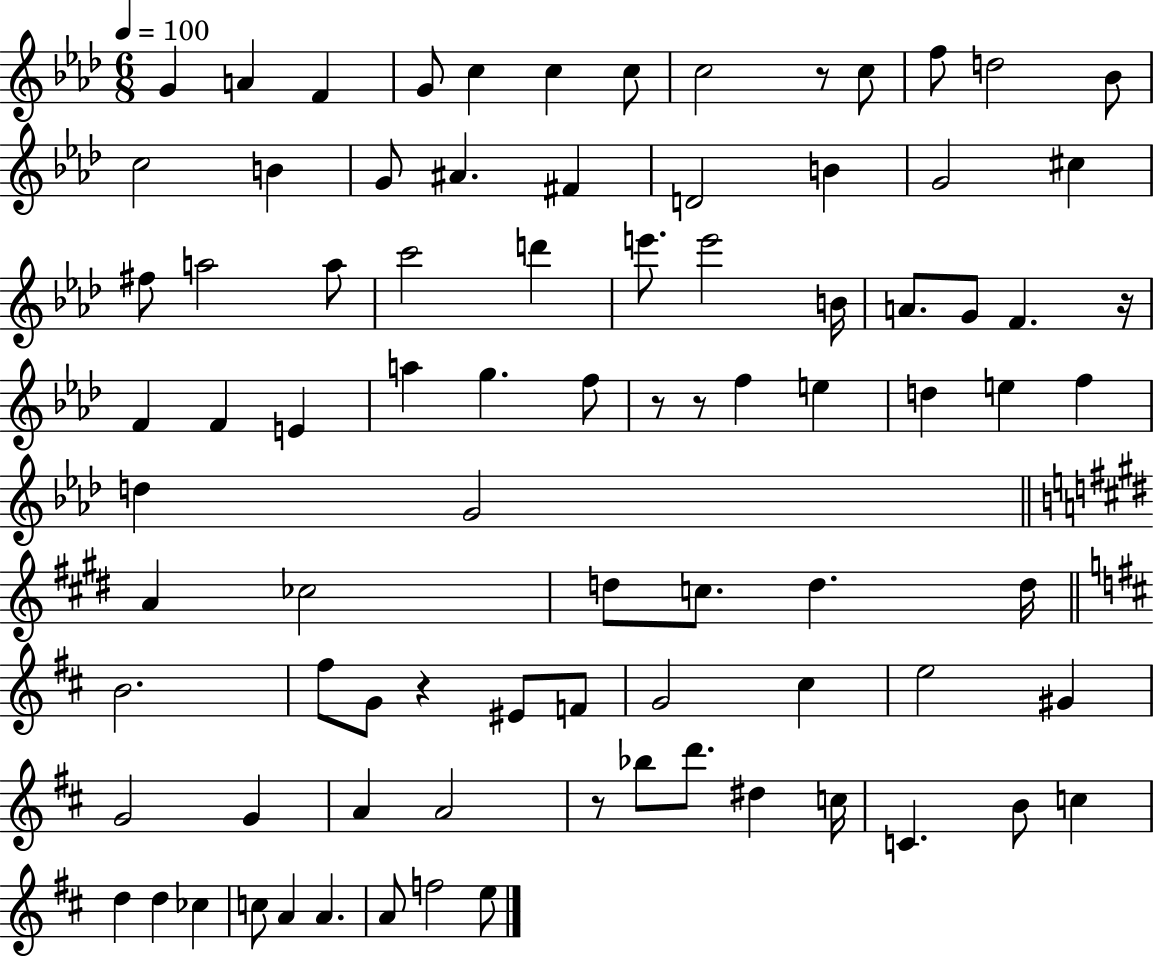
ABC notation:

X:1
T:
M:6/8
L:1/8
Q:1/4=100
K:Ab
G2 =A2 F2 | G c2 c2 c | c4 z c | f =d4 B |
c4 =B2 | G ^A3 ^F2 | =D4 =B2 | G4 ^c2 |
^f =a4 =a | c'4 =d'2 | =e'3/2 =e'4 =B/2 | =A3/2 G F3 z/2 |
F2 F2 =E2 | =a2 g3 f | z z f2 =e2 | =d2 =e2 f2 |
=d2 G4 ||
K:E
A2 _c4 | =d =c3/2 =d3 =d/2 ||
K:D
B6 | f G z2 ^E =F | G4 c2 | e4 ^G2 |
G4 G2 | A2 A4 | z _b d'3/2 ^d2 =c/2 | =C3 B =c2 |
d2 d2 _c2 | =c A2 A3 | A =f4 e |]